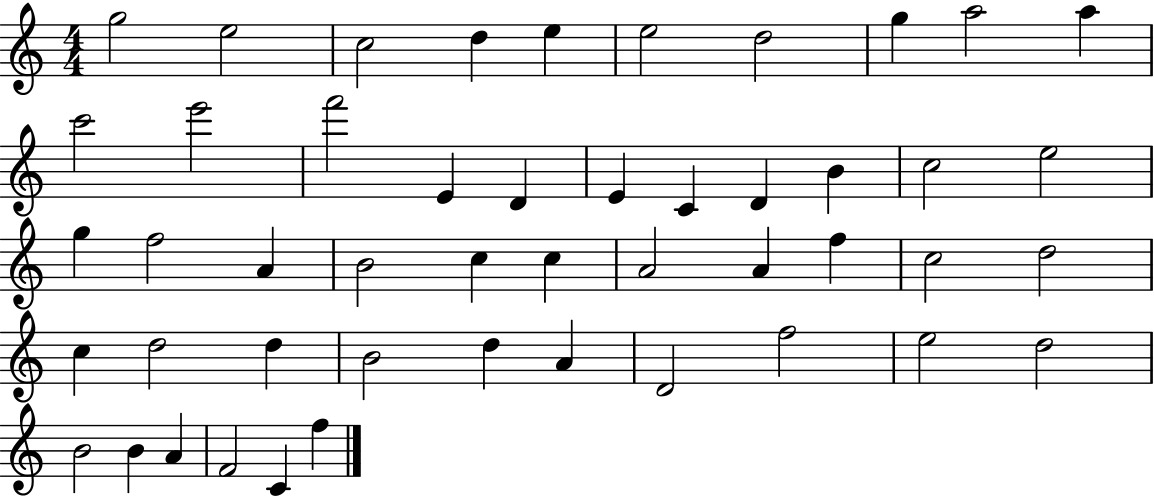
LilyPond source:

{
  \clef treble
  \numericTimeSignature
  \time 4/4
  \key c \major
  g''2 e''2 | c''2 d''4 e''4 | e''2 d''2 | g''4 a''2 a''4 | \break c'''2 e'''2 | f'''2 e'4 d'4 | e'4 c'4 d'4 b'4 | c''2 e''2 | \break g''4 f''2 a'4 | b'2 c''4 c''4 | a'2 a'4 f''4 | c''2 d''2 | \break c''4 d''2 d''4 | b'2 d''4 a'4 | d'2 f''2 | e''2 d''2 | \break b'2 b'4 a'4 | f'2 c'4 f''4 | \bar "|."
}